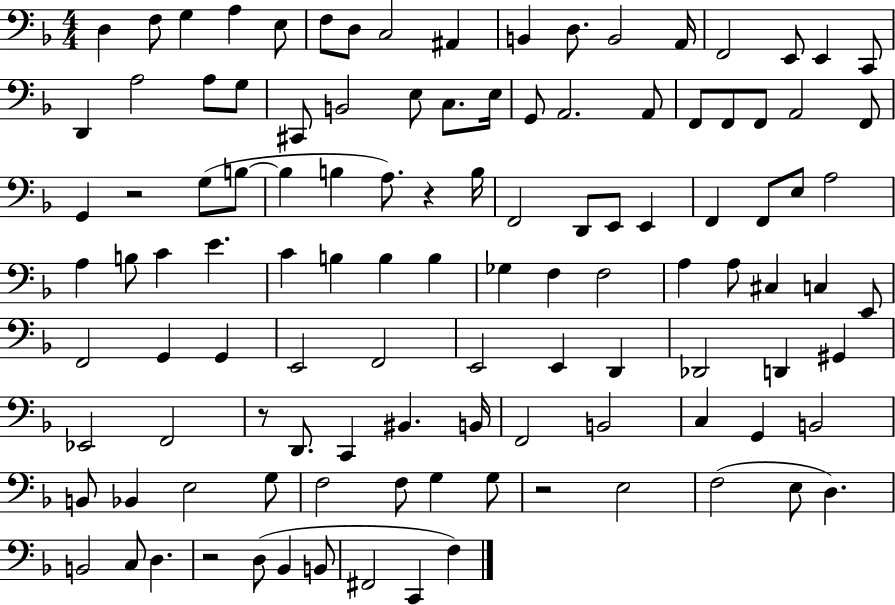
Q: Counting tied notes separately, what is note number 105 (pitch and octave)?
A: B2